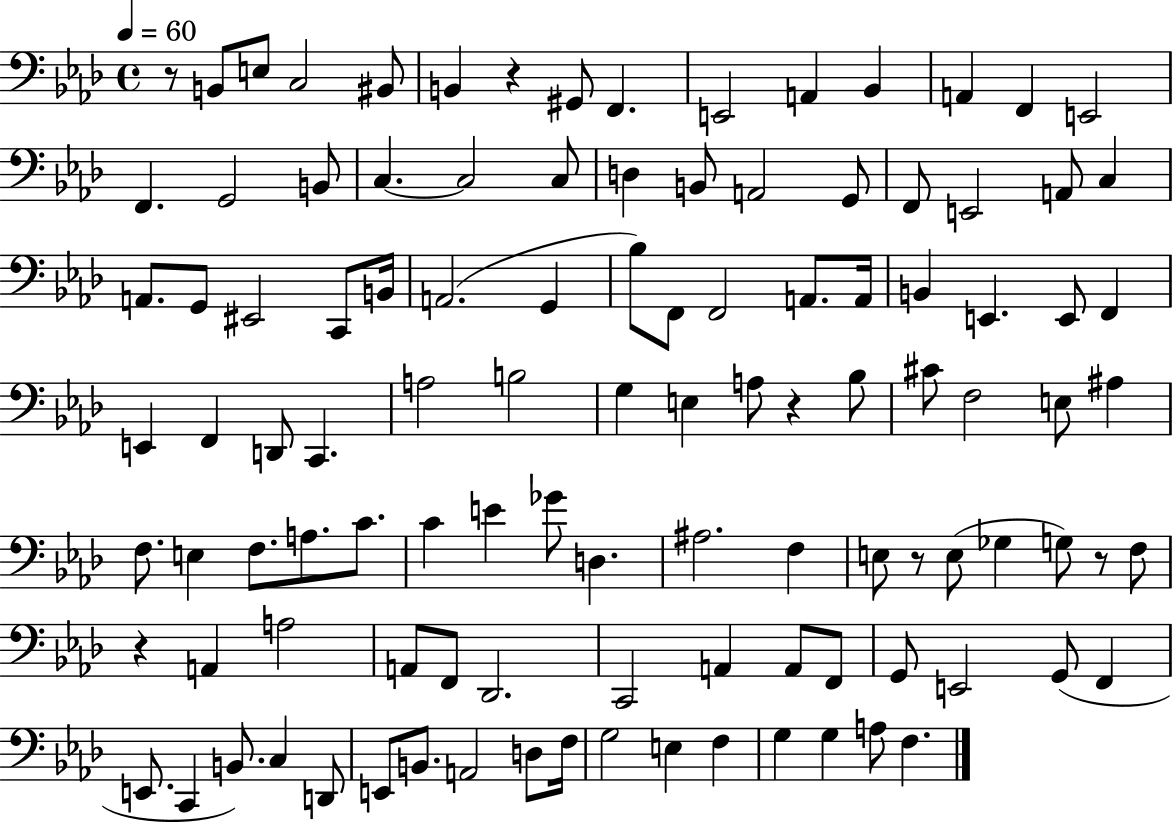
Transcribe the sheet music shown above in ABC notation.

X:1
T:
M:C
L:1/8
Q:1/4=60
K:Ab clef=bass
z =B,, =E, C,4 ^B,, | =B,,2 z2 ^G,, F,,3 | =E,,4 =A,,2 B,,2 | =A,,2 F,,2 =E,,4 |
F,,3 G,,4 =B,, | C,3- C,4 C, | =D,2 =B,, =A,,4 G,, | F,, =E,,4 =A,, C,2 |
=A,,3/2 G,, ^E,,4 C,, =B,,/2 | (=A,,6 G,,2 | B,) F,, F,,4 =A,,3/2 =A,,/2 | =B,,2 =E,,3 =E,, F,,2 |
=E,,2 F,,2 =D,, C,,3 | =A,4 =B,4 | G,2 =E,2 =A, z2 B, | ^C F,4 =E, ^A,2 |
F,3/2 =E,2 F,3/2 =A,3/2 C3/2 | C2 =E2 _G =D,3 | ^A,6 F,2 | =E, z (=E, _G,2 =G,) z F, |
z2 =A,,2 =A,4 | =A,, F,, D,,6 | C,,4 =A,,2 =A,, F,, | G,, =E,,4 (G,, F,,2 |
=E,,3/2 C,,2 =B,,3/2) C,2 =D,, | =E,, =B,,3/2 =A,,4 =D, F,/2 | G,4 =E,2 F,2 | G,2 G,2 =A, F,3 |]